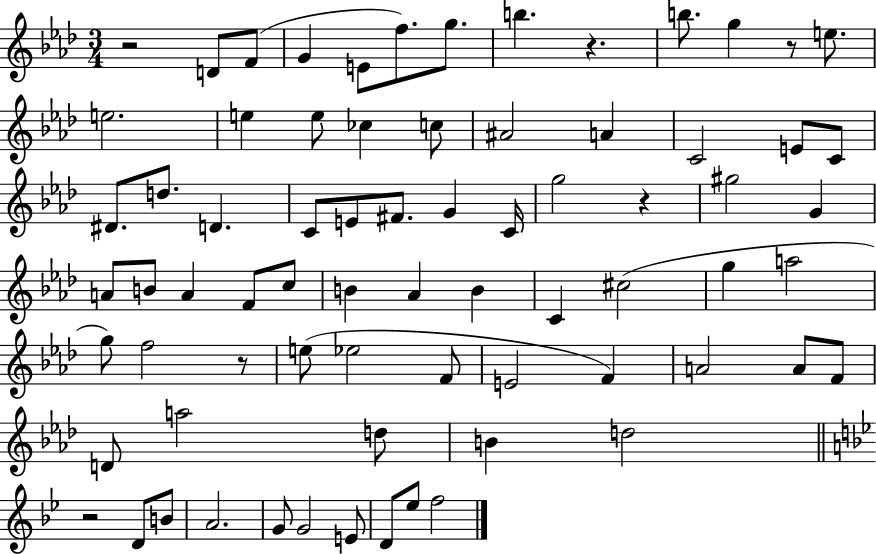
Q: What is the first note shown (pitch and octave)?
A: D4